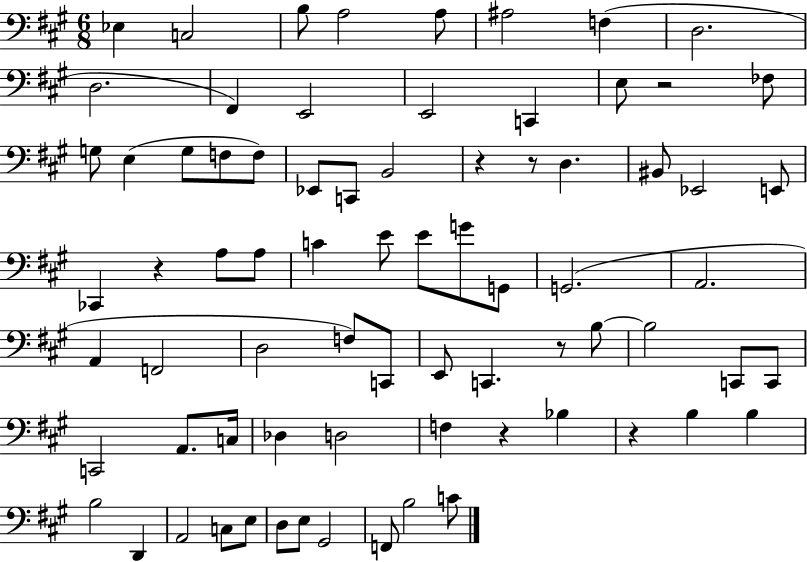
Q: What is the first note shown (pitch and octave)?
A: Eb3